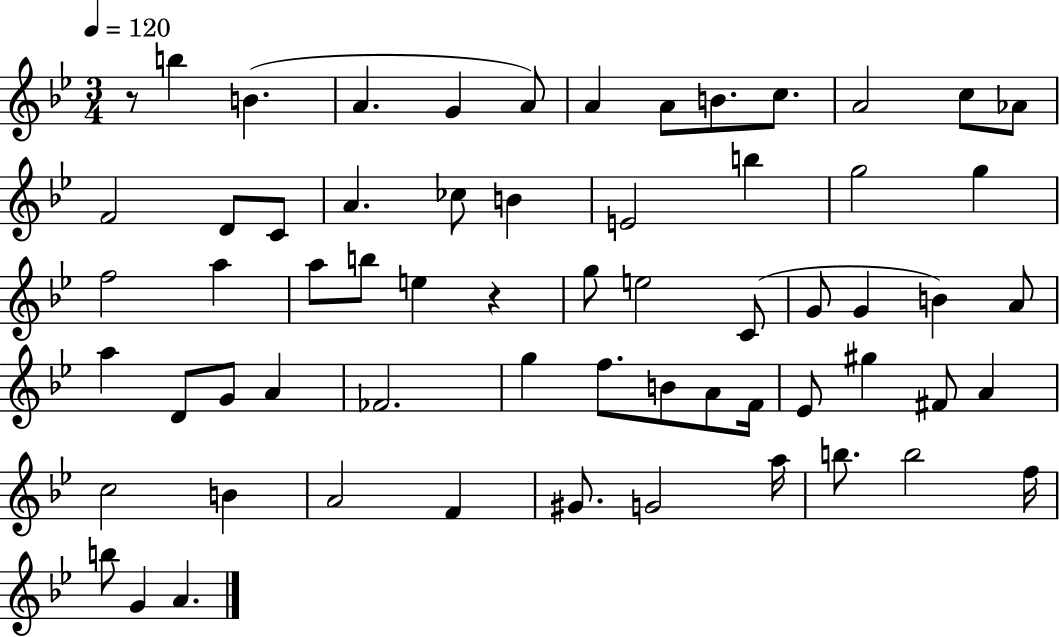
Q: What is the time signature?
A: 3/4